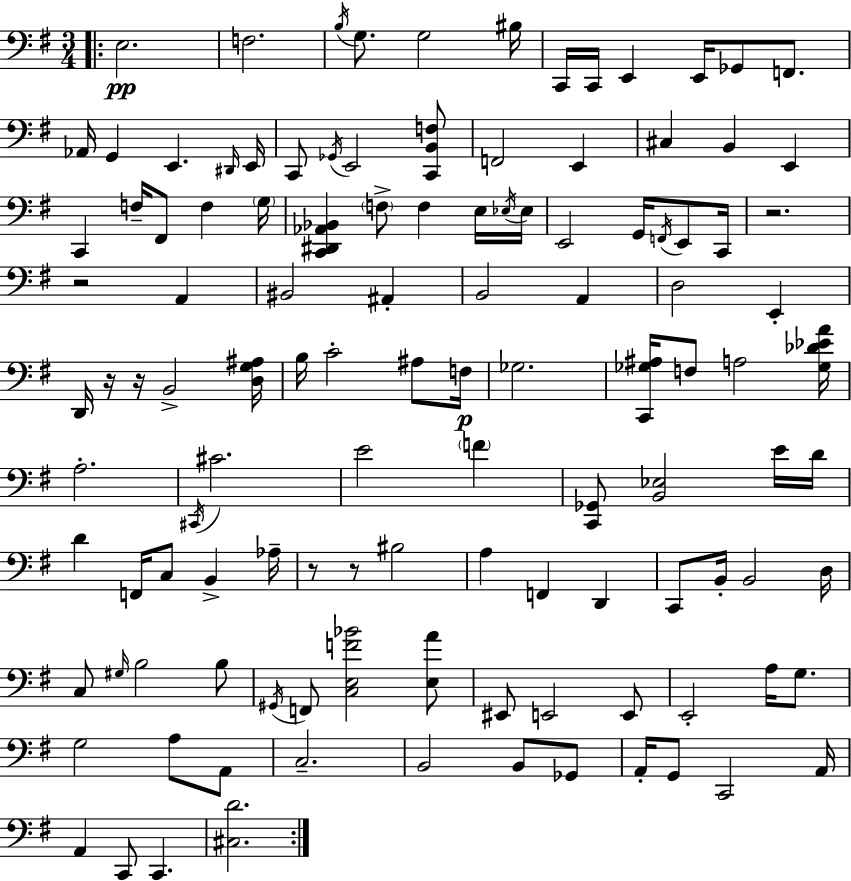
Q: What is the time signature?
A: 3/4